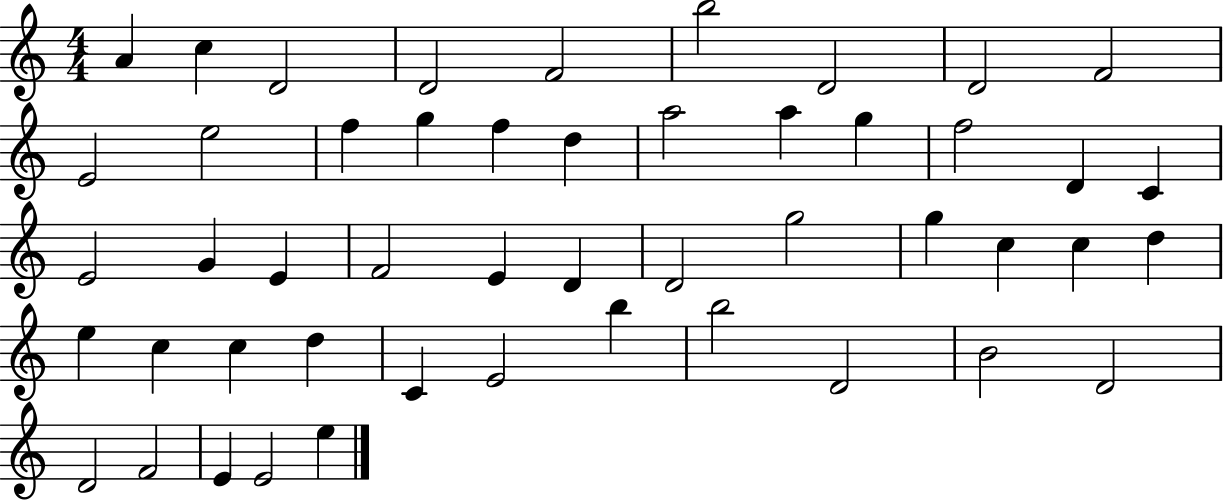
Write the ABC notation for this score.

X:1
T:
M:4/4
L:1/8
K:C
A2 c2 D4 | D4 F4 | b4 D4 | D4 F4 |
E4 e4 | f2 g2 f2 d2 | a4 a2 g2 | f4 D2 C2 |
E4 G2 E2 | F4 E2 D2 | D4 g4 | g2 c2 c2 d2 |
e2 c2 c2 d2 | C2 E4 b2 | b4 D4 | B4 D4 |
D4 F4 | E2 E4 e2 |]